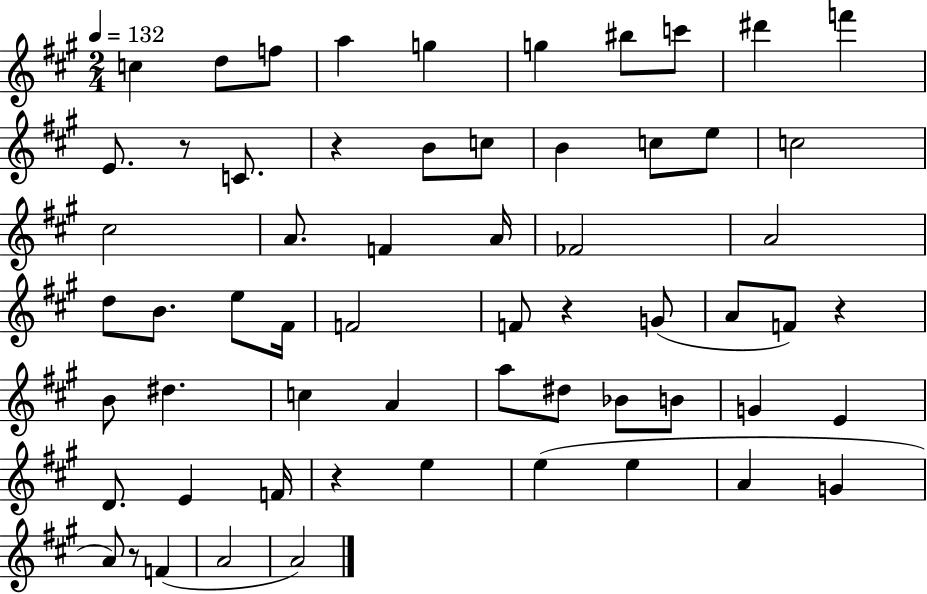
C5/q D5/e F5/e A5/q G5/q G5/q B#5/e C6/e D#6/q F6/q E4/e. R/e C4/e. R/q B4/e C5/e B4/q C5/e E5/e C5/h C#5/h A4/e. F4/q A4/s Fb4/h A4/h D5/e B4/e. E5/e F#4/s F4/h F4/e R/q G4/e A4/e F4/e R/q B4/e D#5/q. C5/q A4/q A5/e D#5/e Bb4/e B4/e G4/q E4/q D4/e. E4/q F4/s R/q E5/q E5/q E5/q A4/q G4/q A4/e R/e F4/q A4/h A4/h